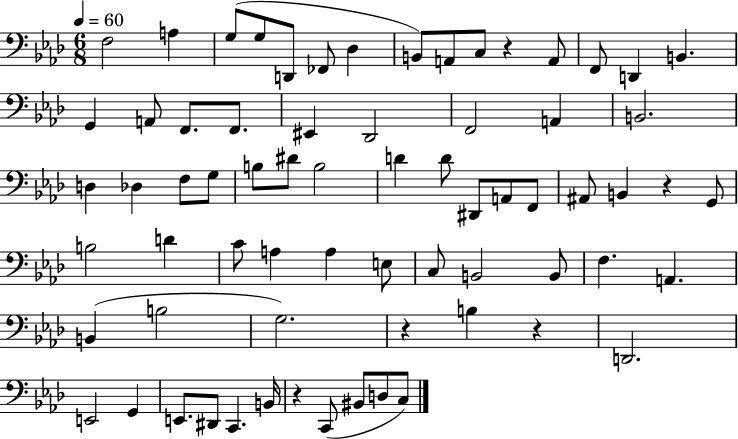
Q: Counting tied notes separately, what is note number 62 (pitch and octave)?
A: B#2